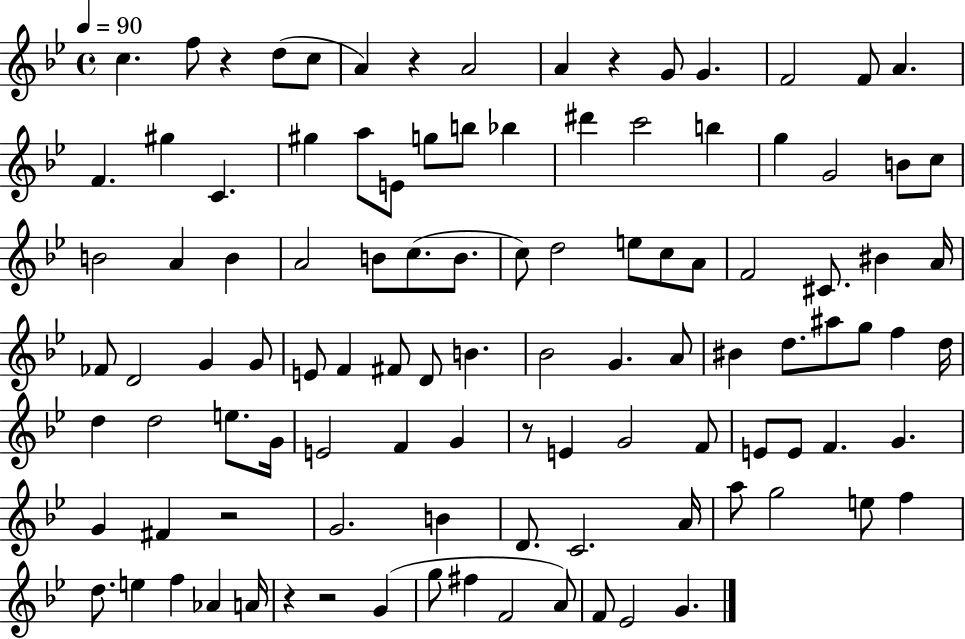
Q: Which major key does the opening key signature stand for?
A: Bb major